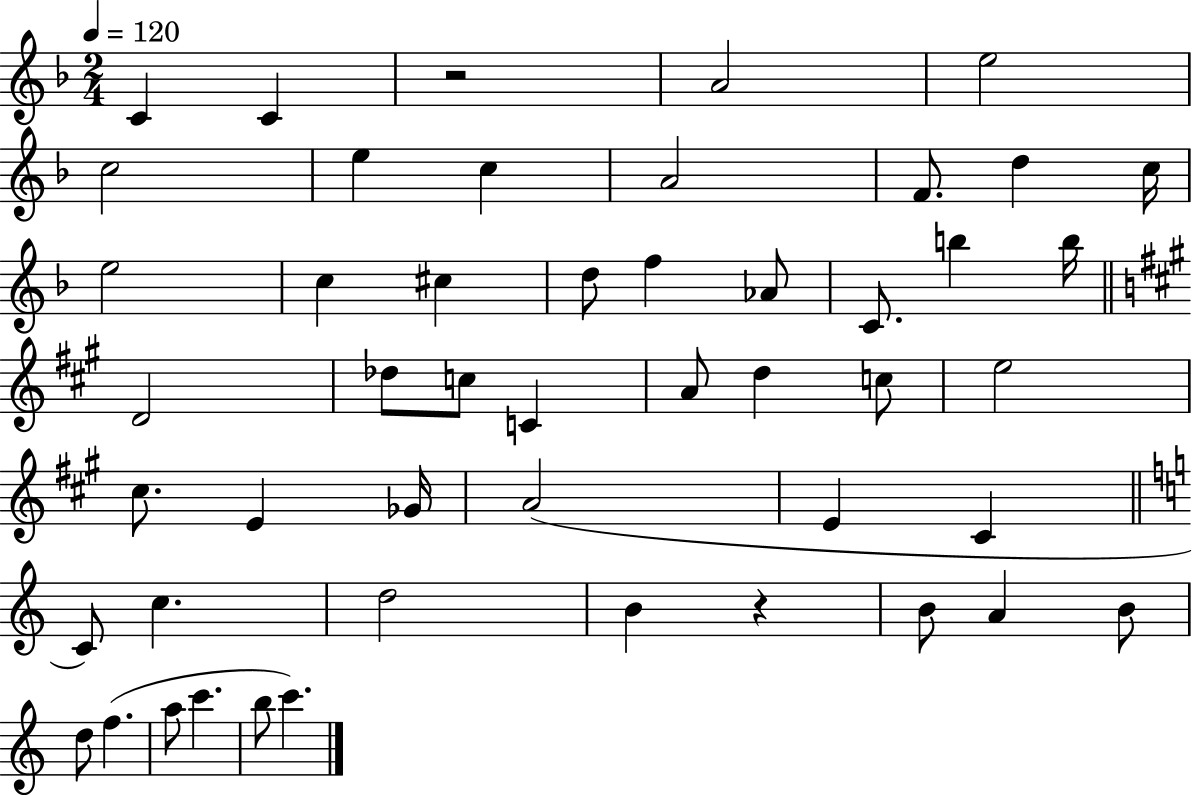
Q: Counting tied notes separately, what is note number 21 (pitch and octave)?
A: D4